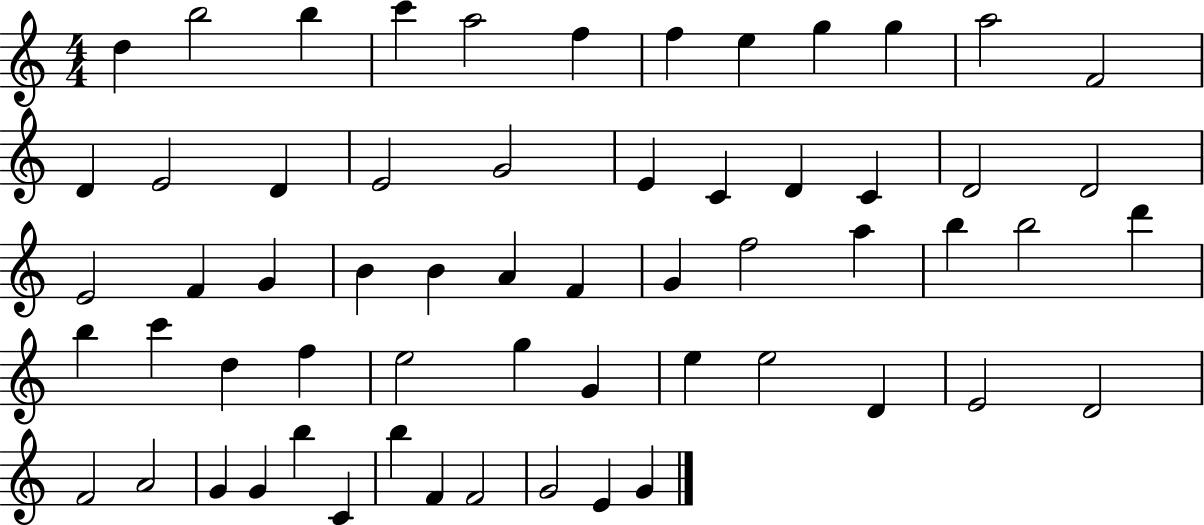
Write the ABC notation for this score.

X:1
T:
M:4/4
L:1/8
K:C
d2 b4 b2 | c'2 a4 f2 | f2 e2 g2 g2 | a4 F4 |
D2 E4 D2 | E4 G4 | E2 C2 D2 C2 | D4 D4 |
E4 F2 G2 | B2 B2 A2 F2 | G2 f4 a2 | b2 b4 d'2 |
b2 c'2 d2 f2 | e4 g2 G2 | e2 e4 D2 | E4 D4 |
F4 A4 | G2 G2 b2 C2 | b2 F2 F4 | G4 E2 G2 |]